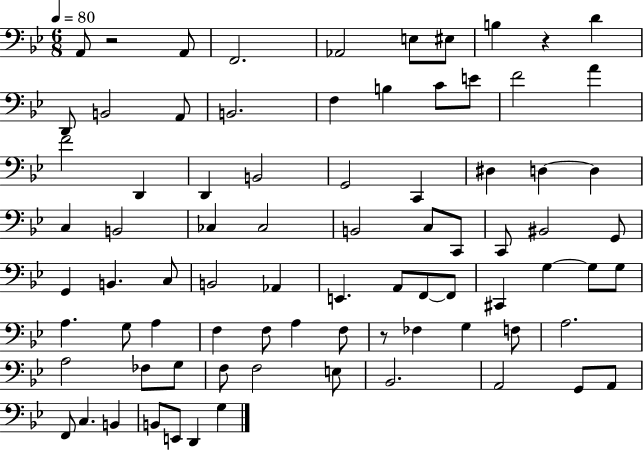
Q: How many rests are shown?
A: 3